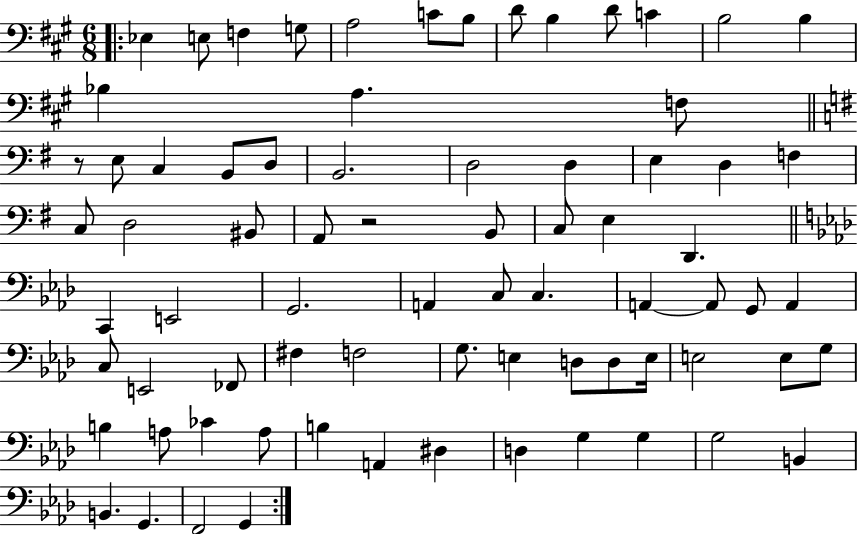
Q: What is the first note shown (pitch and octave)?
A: Eb3